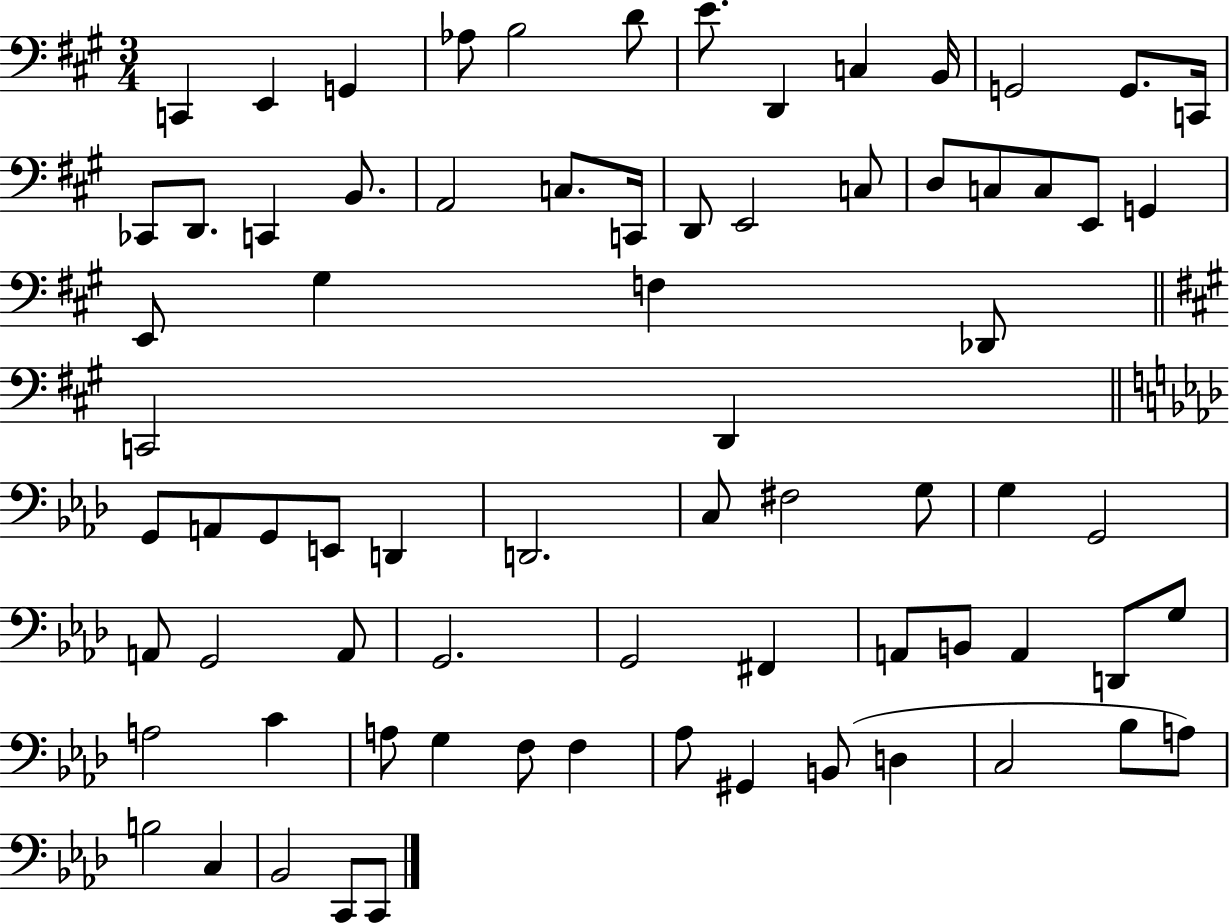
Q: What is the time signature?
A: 3/4